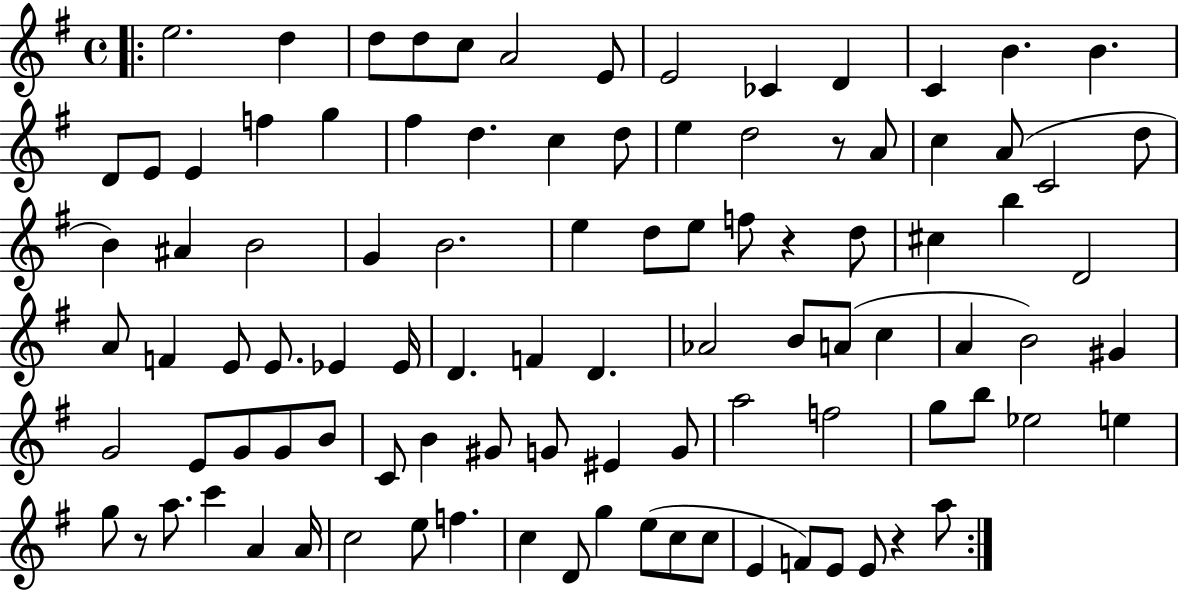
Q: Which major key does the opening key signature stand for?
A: G major